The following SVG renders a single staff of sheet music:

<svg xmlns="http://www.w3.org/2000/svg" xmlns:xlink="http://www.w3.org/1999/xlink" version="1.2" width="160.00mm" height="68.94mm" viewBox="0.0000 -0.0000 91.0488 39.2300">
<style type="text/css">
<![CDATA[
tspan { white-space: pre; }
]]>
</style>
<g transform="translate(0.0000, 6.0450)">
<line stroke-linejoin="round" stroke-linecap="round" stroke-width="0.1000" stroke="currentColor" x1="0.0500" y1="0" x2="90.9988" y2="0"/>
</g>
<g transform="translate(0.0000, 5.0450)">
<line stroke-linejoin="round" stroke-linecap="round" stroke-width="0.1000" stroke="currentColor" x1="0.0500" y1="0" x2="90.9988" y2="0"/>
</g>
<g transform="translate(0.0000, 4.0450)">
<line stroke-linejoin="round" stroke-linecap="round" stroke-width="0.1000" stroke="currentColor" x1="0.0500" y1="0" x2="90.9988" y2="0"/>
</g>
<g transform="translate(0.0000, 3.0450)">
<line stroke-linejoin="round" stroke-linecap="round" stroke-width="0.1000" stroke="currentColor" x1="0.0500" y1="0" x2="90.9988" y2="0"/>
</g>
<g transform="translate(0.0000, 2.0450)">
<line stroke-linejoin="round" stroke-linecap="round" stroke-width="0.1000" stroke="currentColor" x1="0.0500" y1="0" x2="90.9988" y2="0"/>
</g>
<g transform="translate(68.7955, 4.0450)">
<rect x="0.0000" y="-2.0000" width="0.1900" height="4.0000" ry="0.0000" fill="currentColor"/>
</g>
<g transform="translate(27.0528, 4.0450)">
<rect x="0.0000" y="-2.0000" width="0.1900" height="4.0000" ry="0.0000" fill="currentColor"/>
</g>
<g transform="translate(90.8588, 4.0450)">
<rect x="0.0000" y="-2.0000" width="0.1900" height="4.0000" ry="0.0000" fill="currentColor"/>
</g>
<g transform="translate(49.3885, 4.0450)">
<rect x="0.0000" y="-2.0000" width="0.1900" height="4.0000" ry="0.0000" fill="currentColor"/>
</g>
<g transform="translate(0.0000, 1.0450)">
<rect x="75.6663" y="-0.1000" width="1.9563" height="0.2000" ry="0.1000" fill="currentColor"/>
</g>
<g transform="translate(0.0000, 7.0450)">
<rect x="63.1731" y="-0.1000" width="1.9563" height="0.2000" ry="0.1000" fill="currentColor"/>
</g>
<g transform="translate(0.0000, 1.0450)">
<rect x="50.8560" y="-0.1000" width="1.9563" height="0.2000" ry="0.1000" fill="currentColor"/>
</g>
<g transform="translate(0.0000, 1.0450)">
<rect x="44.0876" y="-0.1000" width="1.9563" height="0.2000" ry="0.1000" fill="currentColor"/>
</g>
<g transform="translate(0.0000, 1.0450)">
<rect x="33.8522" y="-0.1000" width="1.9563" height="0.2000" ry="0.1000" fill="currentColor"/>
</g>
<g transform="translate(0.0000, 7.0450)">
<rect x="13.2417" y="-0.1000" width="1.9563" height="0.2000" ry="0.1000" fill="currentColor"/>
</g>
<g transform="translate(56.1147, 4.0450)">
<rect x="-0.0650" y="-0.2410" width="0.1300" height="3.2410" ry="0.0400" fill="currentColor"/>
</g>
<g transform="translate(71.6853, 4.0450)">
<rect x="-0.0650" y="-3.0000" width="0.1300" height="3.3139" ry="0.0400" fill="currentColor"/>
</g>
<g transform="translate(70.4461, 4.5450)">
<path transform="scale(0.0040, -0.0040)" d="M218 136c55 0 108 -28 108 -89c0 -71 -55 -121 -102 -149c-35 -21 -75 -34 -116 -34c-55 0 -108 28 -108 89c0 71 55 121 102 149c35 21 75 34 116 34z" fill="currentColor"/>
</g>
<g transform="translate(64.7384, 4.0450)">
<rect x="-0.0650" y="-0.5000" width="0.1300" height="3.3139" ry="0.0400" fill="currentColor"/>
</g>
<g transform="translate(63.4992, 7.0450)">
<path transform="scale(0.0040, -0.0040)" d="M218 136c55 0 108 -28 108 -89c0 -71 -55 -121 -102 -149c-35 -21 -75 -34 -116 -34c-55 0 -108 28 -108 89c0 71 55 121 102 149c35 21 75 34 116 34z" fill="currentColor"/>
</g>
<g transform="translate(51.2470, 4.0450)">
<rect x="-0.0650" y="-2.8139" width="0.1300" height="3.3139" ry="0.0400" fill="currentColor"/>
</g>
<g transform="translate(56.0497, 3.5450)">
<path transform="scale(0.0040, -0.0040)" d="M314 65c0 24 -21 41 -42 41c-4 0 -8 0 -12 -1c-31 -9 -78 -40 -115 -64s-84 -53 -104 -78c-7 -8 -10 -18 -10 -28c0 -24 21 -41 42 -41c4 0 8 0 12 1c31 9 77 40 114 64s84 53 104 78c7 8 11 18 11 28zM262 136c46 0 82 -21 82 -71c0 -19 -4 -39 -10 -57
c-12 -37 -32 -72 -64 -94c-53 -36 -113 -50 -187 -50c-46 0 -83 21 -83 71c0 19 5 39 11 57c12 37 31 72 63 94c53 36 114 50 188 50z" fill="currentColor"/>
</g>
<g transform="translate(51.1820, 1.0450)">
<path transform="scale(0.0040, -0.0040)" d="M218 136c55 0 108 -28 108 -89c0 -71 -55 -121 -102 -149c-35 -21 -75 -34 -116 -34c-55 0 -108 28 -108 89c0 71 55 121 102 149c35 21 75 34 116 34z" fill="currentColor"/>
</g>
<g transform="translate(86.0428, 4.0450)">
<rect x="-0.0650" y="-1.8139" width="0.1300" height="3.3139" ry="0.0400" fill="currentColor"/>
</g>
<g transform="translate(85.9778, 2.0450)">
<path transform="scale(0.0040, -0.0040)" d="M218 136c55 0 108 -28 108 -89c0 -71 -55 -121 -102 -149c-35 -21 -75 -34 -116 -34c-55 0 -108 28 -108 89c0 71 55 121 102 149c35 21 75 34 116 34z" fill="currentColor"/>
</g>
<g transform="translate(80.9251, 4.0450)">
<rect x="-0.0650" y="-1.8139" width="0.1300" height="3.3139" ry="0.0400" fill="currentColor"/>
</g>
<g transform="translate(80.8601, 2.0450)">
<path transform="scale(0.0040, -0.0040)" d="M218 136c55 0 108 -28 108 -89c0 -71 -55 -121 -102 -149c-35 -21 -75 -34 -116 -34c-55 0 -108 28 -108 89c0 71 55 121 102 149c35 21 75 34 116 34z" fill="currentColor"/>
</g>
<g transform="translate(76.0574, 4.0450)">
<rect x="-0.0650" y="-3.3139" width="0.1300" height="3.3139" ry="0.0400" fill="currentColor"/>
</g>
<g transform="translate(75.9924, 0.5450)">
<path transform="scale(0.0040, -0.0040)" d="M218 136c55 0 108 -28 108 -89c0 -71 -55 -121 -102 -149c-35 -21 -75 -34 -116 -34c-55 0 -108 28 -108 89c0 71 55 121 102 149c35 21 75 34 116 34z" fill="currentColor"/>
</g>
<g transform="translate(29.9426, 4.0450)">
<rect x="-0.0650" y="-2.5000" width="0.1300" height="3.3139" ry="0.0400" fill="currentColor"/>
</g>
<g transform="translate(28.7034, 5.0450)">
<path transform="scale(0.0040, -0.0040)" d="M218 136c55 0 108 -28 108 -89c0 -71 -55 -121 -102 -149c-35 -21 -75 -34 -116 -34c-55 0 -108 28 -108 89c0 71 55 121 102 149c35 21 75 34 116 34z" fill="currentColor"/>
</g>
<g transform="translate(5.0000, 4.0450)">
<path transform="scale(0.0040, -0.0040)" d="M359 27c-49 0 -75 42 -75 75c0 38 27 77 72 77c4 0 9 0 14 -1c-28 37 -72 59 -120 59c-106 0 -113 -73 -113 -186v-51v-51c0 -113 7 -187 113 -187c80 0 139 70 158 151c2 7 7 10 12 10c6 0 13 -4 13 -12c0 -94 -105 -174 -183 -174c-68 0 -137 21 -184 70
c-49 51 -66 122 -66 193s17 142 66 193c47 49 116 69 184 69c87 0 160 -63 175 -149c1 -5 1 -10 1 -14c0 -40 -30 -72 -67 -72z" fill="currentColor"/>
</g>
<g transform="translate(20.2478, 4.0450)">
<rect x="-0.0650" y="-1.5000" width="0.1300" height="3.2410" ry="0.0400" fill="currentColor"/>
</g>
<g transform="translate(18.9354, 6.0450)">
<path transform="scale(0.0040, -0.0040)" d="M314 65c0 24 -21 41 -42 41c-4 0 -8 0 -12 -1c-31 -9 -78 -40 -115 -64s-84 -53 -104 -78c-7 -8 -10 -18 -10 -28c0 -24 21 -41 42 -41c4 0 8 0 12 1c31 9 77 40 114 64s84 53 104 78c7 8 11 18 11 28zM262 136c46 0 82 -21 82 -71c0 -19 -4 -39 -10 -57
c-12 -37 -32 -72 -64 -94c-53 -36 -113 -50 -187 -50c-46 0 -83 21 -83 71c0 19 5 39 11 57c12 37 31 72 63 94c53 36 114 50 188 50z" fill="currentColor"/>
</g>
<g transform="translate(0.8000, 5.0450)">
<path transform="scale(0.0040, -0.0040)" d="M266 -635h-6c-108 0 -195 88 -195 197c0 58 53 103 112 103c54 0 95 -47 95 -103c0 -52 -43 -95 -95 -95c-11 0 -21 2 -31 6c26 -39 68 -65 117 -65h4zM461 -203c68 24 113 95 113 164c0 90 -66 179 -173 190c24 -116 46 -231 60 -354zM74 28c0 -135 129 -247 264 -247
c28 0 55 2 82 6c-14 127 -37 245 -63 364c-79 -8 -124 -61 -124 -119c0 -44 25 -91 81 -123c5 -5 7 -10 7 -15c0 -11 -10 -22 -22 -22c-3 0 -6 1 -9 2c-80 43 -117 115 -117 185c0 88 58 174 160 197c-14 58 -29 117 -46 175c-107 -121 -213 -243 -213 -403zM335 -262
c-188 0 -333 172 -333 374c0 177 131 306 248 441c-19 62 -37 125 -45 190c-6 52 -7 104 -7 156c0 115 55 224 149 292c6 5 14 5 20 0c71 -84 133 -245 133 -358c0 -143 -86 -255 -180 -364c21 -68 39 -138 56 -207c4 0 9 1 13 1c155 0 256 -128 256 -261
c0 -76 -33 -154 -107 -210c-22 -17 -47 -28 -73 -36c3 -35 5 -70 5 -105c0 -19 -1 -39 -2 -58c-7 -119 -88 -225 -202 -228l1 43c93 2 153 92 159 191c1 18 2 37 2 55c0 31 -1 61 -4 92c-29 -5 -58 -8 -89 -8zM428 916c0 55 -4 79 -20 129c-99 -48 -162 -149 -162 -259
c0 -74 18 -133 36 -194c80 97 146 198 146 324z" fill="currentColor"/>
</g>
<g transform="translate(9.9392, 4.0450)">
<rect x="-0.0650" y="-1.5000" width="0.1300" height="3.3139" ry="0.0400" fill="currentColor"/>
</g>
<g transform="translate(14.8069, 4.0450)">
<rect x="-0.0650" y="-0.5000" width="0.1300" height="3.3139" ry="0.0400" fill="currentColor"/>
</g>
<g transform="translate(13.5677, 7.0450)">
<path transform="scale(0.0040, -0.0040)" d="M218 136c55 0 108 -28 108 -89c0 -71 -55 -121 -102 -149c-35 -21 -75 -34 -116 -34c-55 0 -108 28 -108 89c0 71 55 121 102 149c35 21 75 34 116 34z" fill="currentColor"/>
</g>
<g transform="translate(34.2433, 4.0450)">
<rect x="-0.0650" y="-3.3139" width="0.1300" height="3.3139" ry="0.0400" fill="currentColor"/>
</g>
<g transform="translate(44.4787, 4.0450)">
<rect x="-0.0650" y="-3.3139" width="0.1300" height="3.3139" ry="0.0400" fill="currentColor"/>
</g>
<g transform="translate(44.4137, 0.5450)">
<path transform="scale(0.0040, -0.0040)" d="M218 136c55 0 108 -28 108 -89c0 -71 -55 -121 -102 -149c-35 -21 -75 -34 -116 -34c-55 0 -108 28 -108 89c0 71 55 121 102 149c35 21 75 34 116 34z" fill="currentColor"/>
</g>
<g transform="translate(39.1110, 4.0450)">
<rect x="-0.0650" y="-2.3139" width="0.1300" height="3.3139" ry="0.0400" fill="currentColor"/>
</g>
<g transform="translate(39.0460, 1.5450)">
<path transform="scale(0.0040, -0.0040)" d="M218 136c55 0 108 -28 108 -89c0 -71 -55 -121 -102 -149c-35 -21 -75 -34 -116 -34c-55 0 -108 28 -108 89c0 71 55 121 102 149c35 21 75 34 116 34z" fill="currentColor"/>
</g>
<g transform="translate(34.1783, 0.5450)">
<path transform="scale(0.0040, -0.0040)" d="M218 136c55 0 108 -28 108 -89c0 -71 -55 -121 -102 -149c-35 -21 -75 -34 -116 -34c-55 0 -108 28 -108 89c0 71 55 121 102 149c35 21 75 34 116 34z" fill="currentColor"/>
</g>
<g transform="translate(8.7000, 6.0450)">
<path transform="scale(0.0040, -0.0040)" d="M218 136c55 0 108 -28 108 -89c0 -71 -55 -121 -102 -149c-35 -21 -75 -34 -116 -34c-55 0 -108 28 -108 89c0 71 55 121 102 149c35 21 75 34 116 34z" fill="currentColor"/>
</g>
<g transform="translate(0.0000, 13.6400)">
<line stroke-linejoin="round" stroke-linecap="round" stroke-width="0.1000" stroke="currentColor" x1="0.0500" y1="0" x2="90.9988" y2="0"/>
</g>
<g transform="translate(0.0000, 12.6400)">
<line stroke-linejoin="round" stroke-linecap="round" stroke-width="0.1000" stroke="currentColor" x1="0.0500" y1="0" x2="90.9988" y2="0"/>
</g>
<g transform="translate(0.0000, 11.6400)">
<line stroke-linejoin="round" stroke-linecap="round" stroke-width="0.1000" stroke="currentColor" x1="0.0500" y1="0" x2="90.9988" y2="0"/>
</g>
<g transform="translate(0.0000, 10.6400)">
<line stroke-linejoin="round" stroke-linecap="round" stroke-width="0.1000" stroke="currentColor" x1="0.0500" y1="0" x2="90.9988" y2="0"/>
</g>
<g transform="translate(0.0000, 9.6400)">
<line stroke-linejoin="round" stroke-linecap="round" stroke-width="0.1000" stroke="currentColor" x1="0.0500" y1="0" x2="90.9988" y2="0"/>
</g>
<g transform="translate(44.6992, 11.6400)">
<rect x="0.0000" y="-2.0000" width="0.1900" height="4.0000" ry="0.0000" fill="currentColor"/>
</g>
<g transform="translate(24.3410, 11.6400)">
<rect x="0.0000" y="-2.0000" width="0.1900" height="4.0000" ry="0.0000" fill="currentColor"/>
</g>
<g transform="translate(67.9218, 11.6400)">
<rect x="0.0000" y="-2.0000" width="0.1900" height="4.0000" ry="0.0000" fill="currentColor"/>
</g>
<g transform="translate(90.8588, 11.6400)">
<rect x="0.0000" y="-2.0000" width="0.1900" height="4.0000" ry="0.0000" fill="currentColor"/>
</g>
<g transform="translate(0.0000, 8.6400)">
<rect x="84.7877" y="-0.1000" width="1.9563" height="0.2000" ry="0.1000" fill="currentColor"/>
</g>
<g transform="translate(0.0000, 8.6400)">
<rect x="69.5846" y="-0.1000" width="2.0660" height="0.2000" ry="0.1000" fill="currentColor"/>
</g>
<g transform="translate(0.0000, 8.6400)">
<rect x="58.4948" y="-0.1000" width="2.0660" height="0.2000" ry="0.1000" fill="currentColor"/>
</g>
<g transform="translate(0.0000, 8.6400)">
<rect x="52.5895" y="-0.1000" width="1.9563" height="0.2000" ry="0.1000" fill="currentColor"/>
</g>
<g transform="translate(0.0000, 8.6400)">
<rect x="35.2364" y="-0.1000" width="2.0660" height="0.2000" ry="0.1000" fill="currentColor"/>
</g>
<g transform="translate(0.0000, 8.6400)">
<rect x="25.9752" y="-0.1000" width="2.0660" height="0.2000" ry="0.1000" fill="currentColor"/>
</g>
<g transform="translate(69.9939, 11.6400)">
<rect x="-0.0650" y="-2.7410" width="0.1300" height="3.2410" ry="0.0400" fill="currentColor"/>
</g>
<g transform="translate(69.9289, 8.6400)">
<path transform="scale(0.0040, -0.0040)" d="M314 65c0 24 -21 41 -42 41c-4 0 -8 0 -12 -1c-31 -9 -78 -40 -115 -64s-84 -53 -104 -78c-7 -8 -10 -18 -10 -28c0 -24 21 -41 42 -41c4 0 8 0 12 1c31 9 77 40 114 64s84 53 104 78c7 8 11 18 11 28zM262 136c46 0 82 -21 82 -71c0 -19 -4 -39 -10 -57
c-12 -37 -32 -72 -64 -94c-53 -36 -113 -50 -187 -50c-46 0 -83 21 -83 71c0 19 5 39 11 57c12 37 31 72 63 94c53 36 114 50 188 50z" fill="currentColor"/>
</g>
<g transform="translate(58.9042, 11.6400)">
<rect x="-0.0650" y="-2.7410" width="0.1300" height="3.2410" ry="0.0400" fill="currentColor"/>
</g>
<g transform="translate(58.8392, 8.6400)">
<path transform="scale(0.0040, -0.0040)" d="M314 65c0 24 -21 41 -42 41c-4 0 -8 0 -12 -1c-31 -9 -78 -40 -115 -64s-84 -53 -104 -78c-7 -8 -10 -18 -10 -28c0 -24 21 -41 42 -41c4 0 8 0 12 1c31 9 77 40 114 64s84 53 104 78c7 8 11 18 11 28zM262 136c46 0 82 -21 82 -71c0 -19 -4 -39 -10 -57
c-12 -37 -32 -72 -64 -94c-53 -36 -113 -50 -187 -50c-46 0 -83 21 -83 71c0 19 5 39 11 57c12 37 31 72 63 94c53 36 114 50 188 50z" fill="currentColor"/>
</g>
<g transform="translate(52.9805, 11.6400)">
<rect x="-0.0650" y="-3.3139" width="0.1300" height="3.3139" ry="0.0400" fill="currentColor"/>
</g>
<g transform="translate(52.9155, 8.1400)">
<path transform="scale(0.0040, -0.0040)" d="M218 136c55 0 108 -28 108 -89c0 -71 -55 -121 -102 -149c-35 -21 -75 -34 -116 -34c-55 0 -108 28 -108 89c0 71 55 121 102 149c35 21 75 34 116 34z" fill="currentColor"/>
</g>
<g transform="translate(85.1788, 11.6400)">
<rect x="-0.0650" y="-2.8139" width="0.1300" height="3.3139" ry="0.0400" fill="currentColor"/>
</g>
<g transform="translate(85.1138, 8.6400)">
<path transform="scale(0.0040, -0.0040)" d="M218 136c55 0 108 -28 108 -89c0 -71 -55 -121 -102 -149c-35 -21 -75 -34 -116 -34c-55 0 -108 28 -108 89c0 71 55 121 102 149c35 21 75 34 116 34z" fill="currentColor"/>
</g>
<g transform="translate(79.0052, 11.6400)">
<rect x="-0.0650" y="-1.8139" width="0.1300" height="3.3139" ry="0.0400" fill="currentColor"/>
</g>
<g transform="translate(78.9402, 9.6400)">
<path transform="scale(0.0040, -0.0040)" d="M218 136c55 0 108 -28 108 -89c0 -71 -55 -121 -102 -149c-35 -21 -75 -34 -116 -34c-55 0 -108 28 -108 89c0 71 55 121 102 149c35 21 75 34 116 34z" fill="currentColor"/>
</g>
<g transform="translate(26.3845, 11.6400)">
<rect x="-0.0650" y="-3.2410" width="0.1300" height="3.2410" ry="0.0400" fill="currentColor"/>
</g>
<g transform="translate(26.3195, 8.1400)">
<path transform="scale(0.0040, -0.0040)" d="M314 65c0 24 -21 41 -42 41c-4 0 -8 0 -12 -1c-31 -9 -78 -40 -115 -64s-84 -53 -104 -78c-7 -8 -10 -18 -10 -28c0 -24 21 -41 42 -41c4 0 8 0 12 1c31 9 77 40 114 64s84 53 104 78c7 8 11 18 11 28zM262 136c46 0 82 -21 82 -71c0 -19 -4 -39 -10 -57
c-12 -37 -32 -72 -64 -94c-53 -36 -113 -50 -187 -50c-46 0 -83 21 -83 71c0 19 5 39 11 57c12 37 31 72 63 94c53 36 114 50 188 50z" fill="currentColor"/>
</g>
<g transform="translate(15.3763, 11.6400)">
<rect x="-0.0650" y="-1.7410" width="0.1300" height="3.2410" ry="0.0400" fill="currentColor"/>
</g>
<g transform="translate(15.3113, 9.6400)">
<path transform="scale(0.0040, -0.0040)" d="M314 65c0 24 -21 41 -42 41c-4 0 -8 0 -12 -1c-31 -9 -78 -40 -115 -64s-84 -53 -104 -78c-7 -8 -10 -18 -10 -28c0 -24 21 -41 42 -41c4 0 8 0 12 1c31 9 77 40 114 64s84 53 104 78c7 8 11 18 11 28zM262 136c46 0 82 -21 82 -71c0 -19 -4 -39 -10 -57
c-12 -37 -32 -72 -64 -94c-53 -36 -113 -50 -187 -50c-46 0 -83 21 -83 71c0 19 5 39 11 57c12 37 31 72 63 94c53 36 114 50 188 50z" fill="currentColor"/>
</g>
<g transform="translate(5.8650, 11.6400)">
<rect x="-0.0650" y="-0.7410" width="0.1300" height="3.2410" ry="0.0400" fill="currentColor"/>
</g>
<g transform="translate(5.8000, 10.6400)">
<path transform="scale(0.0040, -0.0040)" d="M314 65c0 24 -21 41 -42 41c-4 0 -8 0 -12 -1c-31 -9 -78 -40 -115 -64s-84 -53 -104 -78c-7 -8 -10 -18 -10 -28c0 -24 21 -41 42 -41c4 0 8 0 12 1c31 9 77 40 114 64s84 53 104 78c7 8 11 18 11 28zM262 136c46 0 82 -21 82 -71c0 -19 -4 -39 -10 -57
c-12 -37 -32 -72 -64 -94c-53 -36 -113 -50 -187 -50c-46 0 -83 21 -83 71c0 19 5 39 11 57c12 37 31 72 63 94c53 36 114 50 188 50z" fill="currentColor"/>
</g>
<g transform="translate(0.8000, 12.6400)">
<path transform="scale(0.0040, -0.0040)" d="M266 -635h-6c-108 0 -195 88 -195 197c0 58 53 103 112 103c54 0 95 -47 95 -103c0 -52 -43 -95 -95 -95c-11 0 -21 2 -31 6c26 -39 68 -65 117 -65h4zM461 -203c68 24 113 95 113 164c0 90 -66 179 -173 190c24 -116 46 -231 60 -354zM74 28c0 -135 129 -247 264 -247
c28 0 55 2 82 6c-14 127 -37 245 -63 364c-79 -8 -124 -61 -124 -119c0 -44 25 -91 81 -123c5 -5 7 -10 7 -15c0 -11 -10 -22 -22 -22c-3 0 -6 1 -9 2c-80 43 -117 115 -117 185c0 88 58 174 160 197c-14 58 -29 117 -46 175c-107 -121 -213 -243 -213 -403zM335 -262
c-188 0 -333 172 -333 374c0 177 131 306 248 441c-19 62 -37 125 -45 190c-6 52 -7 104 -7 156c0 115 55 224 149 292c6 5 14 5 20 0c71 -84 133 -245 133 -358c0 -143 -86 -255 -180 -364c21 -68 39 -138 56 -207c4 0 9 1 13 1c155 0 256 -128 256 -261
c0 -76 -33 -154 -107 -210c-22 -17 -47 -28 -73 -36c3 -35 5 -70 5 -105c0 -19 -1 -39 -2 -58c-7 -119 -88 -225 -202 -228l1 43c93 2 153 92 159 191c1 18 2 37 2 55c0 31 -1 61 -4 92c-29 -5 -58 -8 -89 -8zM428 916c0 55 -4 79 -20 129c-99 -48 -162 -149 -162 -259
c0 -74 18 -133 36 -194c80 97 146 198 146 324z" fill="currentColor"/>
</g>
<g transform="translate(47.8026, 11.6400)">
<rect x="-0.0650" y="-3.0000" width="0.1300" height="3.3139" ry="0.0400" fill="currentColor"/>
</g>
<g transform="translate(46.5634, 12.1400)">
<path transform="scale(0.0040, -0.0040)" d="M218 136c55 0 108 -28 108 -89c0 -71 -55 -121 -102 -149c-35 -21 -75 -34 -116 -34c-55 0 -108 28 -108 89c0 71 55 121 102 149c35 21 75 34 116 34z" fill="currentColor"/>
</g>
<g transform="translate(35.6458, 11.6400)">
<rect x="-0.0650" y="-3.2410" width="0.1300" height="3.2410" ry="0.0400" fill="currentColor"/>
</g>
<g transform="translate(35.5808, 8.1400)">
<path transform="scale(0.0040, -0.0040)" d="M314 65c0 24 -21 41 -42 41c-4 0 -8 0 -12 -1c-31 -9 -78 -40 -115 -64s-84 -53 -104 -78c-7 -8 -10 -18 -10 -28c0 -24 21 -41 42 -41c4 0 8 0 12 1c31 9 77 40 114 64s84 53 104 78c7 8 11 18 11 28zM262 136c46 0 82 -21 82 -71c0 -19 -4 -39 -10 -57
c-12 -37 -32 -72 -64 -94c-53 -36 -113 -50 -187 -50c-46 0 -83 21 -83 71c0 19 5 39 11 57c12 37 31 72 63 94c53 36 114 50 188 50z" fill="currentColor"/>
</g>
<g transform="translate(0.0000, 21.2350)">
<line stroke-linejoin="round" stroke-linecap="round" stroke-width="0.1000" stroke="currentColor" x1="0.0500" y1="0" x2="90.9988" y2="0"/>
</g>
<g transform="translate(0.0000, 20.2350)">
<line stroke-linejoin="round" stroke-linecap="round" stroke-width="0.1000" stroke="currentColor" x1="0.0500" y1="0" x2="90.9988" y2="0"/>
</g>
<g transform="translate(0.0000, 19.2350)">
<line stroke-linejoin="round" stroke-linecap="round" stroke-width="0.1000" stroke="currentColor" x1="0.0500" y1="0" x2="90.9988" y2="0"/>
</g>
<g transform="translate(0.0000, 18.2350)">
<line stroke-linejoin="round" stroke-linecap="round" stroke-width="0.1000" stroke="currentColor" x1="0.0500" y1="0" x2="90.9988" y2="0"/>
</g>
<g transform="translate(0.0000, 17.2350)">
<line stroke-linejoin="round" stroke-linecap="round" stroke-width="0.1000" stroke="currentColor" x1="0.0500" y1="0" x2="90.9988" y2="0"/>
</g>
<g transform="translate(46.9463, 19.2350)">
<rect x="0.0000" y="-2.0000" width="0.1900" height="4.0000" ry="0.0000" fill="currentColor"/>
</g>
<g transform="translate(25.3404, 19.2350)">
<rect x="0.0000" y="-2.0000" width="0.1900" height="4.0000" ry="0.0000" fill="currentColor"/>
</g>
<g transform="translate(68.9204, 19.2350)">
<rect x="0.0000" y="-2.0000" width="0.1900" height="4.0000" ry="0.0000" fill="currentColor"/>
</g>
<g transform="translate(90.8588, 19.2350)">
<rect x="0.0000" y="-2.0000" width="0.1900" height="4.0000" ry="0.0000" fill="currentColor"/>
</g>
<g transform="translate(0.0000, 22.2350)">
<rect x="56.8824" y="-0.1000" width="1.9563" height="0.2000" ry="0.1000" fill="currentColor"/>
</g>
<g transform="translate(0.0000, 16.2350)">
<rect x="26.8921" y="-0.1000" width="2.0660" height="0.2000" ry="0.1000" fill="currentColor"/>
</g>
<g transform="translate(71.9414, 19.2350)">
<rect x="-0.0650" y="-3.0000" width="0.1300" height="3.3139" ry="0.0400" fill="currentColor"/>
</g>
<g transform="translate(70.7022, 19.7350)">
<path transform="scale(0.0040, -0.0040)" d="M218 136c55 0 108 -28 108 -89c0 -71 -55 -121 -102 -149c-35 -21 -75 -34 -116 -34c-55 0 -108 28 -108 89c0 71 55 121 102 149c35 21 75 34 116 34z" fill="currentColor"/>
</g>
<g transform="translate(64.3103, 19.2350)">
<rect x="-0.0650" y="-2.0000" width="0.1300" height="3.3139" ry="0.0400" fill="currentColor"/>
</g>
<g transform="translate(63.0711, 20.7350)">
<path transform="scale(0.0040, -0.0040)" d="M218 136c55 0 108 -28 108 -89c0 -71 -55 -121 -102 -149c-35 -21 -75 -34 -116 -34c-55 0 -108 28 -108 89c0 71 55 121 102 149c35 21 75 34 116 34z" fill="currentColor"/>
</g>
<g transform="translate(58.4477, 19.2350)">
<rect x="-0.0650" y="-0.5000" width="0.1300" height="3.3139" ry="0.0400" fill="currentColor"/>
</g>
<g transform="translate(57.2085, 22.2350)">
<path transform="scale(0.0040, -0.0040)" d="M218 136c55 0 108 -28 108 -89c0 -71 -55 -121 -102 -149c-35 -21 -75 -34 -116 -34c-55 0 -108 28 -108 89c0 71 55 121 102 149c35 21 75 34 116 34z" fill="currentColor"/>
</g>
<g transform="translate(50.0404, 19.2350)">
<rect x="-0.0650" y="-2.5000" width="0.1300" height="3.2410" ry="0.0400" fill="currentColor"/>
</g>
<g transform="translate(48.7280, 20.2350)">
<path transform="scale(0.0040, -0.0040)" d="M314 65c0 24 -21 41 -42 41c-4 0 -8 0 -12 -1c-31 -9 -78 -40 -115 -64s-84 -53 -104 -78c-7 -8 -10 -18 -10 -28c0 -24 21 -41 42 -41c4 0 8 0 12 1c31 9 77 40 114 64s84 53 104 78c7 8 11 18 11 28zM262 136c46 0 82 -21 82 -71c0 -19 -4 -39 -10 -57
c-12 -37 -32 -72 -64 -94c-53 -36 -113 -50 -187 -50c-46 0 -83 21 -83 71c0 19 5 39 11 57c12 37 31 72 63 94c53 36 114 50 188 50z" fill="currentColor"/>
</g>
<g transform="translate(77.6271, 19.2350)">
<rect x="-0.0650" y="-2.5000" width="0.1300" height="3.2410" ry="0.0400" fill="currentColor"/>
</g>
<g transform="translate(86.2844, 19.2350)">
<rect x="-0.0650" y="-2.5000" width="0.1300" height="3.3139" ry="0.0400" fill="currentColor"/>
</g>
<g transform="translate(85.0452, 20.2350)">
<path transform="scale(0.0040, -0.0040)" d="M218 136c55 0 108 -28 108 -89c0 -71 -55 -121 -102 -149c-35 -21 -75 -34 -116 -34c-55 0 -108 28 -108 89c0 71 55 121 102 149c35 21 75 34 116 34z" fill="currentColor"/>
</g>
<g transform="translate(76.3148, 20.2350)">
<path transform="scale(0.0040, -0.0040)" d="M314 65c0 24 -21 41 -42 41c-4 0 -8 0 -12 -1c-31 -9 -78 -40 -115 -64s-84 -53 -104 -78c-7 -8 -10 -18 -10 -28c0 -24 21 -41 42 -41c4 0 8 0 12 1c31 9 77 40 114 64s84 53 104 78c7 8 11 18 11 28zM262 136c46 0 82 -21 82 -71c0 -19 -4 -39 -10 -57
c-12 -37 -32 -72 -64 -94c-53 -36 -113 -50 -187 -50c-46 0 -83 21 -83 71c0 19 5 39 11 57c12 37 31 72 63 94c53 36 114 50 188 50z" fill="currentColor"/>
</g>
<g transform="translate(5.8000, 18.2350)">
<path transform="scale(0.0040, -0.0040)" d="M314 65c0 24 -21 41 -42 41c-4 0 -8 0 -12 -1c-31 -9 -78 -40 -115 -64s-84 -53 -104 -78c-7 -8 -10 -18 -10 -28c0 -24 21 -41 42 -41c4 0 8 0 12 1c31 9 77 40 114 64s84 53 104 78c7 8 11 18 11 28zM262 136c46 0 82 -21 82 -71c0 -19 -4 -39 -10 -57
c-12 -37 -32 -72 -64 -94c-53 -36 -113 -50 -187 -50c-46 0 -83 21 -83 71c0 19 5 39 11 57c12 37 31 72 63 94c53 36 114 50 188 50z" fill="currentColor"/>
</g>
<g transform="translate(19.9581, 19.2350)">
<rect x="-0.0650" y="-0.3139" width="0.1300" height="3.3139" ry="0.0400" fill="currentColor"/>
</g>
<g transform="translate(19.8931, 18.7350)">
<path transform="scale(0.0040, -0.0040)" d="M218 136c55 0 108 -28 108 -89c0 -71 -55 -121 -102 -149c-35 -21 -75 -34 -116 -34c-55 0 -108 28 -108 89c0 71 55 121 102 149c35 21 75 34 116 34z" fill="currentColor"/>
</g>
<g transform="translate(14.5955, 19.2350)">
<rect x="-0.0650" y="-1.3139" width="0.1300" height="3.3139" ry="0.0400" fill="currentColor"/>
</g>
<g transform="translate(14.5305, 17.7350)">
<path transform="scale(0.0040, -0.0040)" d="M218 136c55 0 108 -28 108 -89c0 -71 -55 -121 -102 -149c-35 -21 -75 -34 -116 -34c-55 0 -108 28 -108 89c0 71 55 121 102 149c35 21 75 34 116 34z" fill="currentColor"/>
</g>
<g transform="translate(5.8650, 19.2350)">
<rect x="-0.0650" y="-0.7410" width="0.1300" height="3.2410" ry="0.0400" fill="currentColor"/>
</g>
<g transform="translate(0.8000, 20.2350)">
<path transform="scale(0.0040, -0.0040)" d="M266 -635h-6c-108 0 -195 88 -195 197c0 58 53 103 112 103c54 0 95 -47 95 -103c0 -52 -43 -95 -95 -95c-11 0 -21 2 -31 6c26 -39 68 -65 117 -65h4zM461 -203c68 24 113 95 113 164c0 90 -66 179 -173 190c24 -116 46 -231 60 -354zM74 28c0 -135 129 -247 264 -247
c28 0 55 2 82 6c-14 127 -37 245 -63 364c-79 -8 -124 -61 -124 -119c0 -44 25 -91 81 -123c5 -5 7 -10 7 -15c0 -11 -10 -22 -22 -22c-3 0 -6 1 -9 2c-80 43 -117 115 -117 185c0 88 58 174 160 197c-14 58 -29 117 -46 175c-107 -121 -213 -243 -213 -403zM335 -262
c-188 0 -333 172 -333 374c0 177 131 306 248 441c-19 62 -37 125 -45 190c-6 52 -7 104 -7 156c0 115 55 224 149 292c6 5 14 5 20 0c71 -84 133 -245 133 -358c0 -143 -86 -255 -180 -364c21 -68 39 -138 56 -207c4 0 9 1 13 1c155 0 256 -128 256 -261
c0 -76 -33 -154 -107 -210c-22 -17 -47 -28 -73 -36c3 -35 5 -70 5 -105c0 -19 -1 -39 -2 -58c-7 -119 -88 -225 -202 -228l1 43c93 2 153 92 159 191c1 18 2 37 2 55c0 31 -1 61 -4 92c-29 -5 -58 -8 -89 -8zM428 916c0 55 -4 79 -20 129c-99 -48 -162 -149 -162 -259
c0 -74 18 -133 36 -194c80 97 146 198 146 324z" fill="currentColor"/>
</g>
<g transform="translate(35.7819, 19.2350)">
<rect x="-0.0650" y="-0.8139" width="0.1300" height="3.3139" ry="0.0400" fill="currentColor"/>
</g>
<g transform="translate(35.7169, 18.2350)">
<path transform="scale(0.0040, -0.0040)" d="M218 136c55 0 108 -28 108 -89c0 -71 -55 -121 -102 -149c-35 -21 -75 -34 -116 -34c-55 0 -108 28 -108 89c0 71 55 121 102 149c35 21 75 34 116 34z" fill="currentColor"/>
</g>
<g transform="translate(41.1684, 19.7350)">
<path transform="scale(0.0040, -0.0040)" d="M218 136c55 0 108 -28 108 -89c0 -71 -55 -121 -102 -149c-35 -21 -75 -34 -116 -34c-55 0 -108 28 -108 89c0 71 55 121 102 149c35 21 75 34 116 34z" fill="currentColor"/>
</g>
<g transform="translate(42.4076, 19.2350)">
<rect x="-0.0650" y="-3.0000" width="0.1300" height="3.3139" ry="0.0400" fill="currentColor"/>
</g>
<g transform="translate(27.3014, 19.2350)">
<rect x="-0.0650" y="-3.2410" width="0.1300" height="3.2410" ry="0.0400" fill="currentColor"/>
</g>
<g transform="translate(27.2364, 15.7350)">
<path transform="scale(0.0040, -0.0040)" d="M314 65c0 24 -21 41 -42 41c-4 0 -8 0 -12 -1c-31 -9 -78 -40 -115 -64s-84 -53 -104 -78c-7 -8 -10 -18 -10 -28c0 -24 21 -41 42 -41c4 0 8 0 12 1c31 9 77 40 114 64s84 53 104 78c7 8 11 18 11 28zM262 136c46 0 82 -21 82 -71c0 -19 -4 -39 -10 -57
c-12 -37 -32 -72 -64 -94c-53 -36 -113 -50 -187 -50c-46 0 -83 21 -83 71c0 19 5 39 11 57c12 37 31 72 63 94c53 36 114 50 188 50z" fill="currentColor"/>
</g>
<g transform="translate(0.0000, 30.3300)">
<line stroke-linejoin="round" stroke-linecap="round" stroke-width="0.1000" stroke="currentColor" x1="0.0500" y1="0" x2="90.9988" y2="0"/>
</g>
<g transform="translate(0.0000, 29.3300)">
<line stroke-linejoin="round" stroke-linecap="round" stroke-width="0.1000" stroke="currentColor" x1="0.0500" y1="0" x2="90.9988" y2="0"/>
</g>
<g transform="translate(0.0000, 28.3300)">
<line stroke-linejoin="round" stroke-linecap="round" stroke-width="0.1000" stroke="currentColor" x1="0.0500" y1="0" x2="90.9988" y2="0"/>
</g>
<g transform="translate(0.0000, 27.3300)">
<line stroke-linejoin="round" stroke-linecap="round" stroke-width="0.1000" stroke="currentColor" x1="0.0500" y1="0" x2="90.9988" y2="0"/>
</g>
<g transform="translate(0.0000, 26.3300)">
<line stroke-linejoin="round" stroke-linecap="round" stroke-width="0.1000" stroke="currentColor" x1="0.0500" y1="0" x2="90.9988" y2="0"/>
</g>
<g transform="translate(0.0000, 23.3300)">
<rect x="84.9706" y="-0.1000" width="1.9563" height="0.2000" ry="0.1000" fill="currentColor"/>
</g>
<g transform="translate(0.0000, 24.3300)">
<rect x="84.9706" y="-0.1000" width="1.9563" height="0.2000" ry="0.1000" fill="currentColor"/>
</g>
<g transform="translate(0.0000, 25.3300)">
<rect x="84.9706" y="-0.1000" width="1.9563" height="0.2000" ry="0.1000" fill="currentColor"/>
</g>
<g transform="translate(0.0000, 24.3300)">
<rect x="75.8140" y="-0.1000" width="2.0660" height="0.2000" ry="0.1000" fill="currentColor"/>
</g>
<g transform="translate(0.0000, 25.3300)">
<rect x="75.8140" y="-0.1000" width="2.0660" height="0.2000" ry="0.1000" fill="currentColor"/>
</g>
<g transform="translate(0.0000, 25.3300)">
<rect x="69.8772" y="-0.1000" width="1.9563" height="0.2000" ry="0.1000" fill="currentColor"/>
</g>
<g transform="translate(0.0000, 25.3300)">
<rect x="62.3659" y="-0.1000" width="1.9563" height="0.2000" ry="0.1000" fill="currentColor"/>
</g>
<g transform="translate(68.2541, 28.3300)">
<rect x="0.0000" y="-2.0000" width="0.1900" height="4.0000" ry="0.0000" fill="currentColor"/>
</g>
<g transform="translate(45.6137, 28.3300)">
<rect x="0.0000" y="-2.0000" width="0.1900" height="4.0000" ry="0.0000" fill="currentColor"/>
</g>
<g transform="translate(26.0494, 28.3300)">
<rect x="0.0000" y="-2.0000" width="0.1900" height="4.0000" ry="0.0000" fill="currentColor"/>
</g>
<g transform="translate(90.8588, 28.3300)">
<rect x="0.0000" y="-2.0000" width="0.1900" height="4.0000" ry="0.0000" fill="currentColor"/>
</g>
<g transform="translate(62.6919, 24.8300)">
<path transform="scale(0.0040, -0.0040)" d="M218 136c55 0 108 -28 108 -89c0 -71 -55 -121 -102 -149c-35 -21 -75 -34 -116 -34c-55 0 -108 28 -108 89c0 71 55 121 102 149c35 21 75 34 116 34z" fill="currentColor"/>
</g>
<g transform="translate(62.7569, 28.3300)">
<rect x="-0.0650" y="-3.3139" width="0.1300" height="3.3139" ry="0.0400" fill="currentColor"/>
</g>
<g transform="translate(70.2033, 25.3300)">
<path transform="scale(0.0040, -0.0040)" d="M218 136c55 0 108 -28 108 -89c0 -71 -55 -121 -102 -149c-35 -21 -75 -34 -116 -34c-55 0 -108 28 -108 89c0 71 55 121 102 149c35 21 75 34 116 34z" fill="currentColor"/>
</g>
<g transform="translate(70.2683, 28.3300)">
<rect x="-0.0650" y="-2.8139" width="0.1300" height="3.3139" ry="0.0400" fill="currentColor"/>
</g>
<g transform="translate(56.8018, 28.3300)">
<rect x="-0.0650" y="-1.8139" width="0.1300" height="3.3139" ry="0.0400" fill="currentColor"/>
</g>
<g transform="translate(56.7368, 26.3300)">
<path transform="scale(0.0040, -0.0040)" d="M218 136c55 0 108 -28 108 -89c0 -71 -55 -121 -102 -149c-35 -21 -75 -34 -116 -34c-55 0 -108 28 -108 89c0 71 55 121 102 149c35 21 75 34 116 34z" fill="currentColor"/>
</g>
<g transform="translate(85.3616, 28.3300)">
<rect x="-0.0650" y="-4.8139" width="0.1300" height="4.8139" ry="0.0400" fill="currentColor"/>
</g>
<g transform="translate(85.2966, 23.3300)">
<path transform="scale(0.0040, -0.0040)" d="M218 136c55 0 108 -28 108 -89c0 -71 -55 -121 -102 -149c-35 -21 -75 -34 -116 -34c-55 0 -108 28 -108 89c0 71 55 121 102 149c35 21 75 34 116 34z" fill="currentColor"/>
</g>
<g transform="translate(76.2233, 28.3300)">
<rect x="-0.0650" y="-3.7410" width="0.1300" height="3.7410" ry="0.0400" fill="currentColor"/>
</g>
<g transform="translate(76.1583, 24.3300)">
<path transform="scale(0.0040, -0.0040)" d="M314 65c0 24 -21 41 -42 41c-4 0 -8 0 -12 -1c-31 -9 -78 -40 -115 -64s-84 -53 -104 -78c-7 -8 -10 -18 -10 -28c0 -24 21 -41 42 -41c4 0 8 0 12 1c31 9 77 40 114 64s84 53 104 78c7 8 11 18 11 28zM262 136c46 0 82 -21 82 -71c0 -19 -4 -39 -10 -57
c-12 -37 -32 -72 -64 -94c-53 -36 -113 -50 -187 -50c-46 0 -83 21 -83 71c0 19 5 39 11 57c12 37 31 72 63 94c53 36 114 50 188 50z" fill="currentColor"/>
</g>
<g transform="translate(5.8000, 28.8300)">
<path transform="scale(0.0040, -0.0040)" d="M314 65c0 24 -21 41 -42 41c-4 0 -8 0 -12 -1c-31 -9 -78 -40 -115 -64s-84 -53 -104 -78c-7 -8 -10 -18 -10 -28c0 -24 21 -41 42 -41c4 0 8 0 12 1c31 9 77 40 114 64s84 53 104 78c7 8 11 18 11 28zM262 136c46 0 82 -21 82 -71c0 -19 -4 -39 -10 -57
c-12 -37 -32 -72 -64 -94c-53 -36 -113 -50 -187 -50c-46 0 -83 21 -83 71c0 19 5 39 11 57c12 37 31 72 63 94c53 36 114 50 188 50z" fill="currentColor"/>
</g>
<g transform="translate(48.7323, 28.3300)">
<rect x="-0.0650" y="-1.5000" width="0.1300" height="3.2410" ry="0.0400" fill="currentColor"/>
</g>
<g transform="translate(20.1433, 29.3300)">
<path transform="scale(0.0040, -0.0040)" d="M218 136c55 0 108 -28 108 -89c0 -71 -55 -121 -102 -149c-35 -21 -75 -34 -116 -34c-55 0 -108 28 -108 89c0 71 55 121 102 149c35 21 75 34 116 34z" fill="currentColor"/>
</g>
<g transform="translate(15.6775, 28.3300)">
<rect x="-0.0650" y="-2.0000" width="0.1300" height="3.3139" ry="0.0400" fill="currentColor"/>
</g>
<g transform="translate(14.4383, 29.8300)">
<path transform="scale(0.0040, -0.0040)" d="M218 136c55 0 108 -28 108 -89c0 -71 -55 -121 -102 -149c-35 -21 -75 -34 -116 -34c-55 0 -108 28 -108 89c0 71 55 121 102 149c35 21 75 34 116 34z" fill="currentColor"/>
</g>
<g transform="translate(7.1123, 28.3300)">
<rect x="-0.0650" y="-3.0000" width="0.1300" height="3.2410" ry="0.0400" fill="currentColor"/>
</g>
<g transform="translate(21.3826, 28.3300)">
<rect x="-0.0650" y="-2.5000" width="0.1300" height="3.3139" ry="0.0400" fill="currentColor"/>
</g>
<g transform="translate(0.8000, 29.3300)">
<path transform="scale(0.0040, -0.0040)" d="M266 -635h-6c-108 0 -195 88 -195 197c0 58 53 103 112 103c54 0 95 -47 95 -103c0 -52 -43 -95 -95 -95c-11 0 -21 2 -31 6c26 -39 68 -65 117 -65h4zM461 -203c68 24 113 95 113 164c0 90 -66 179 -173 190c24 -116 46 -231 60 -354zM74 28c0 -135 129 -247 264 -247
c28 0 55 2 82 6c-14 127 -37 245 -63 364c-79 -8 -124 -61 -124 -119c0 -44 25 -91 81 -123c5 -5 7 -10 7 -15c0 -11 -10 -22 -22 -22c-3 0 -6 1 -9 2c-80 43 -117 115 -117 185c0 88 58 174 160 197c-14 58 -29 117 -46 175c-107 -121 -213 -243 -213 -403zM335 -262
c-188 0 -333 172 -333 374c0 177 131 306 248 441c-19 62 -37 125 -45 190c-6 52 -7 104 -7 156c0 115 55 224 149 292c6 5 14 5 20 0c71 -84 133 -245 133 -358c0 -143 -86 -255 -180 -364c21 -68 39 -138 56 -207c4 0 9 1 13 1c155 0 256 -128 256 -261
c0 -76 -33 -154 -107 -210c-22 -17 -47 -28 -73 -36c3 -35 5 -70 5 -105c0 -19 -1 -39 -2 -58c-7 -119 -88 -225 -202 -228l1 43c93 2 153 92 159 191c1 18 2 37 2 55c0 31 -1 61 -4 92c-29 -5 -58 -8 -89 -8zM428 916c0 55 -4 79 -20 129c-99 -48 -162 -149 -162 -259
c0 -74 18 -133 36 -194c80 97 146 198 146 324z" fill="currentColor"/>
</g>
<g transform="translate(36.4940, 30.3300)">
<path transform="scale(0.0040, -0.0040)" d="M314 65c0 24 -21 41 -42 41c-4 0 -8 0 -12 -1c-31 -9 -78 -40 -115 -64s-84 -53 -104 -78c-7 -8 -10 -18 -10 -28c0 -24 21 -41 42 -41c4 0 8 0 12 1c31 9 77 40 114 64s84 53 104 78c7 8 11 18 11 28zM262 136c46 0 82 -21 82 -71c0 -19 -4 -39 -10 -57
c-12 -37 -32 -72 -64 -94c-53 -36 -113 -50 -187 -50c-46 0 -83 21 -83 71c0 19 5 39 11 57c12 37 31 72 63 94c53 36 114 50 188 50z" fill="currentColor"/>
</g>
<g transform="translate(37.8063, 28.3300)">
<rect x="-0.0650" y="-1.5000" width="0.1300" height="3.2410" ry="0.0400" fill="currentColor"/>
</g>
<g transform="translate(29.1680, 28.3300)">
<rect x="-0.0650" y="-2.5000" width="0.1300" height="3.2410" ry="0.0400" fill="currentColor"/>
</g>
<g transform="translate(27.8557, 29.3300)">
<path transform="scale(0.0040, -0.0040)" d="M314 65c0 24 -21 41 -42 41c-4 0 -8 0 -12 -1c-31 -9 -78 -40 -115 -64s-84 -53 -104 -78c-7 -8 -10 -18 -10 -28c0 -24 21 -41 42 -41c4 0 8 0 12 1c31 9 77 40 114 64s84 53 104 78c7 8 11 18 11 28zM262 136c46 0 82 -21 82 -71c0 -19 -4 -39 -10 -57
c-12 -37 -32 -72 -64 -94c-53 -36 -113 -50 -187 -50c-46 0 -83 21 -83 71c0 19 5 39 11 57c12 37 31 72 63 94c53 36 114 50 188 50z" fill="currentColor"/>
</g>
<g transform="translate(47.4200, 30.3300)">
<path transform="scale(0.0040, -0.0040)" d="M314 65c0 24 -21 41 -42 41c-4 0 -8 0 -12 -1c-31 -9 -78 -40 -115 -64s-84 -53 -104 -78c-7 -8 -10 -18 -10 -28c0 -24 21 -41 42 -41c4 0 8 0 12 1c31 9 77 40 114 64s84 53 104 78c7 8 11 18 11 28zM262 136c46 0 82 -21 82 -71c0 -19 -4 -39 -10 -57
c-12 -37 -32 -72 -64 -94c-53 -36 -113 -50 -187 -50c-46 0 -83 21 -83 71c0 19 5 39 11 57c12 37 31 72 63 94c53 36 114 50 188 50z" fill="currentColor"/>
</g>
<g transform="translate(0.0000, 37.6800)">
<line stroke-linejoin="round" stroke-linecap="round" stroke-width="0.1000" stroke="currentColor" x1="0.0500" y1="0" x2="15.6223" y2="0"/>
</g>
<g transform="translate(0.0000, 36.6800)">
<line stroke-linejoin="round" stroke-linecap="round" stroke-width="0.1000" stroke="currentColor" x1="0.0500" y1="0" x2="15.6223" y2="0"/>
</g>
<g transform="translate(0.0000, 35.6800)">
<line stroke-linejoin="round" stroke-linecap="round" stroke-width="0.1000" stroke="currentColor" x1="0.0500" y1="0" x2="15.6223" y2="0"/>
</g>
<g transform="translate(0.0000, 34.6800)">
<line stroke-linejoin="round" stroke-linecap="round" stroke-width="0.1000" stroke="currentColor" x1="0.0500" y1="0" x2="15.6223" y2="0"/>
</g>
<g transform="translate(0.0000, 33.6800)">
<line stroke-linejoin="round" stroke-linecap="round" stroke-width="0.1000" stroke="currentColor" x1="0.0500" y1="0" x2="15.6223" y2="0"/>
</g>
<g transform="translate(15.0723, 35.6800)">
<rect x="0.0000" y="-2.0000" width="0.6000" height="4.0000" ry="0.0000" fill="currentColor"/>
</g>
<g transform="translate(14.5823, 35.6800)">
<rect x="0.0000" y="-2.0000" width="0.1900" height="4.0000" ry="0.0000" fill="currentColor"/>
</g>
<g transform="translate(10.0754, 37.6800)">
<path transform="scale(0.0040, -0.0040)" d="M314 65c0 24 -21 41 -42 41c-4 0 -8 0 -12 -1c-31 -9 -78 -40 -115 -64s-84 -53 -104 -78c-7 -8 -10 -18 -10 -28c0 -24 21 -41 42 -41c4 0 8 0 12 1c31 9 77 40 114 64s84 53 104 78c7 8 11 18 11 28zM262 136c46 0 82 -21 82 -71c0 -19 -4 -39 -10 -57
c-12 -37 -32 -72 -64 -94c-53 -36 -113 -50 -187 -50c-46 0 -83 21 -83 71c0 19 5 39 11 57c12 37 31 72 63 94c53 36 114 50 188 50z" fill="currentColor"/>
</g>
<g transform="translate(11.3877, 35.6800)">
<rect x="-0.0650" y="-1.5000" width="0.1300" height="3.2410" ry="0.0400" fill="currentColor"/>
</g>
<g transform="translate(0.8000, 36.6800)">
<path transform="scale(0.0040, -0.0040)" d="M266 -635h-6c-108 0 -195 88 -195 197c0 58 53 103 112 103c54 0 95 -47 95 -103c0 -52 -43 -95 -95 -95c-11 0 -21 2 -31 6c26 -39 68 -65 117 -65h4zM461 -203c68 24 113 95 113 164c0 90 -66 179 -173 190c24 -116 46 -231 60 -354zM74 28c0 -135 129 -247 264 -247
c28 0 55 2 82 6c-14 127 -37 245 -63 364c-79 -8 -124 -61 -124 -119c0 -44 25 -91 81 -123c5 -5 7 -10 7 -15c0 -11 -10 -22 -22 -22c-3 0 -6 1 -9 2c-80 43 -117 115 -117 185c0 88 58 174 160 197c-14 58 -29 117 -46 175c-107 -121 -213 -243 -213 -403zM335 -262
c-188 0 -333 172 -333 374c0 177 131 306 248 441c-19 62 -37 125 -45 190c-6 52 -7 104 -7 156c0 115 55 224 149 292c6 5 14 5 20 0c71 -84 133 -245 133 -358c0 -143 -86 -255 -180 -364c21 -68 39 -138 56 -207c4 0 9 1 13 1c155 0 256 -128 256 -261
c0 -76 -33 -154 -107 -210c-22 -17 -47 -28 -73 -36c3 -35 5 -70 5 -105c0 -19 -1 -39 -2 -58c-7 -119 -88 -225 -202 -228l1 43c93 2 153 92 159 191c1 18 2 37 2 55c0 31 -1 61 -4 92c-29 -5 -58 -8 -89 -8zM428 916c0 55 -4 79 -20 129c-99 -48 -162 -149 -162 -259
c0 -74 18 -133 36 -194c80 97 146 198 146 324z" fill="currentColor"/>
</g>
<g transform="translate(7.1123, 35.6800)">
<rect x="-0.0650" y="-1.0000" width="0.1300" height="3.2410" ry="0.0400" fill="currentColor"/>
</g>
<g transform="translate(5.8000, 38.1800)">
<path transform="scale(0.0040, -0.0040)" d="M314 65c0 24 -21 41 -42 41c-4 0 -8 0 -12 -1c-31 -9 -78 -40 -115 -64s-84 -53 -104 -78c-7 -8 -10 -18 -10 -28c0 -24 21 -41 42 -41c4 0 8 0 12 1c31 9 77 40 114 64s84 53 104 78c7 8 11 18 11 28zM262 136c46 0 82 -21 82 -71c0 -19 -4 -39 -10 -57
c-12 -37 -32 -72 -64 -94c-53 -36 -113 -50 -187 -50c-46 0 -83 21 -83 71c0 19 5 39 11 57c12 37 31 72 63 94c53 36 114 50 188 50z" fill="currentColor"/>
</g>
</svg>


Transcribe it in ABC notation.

X:1
T:
M:C
L:1/8
K:C
E2 C2 E4 | G2 b2 g2 b2 | a2 c4 C2 | A2 b2 f2 f2 |
d4 f4 | b4 b4 | A2 b2 a4 | a4 f2 a2 |
d4 e2 c2 | b4 d2 A2 | G4 C2 F2 | A2 G4 G2 |
A4 F2 G2 | G4 E4 | E4 f2 b2 | a2 c'4 e'2 |
D4 E4 |]